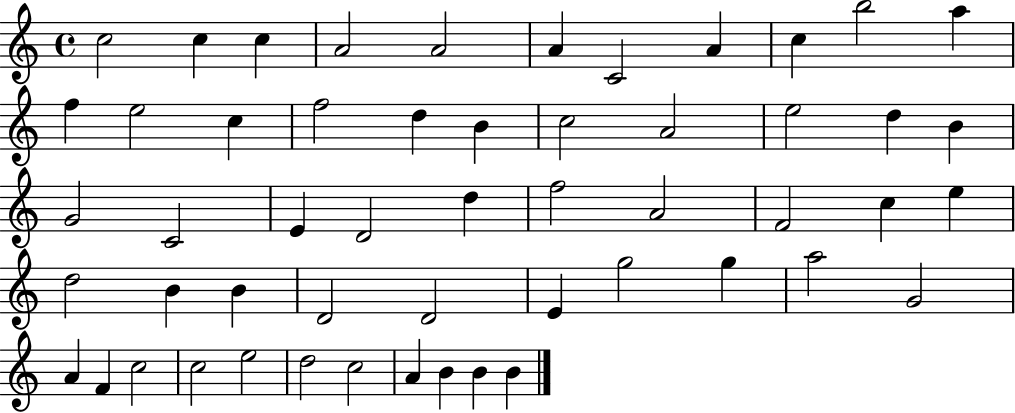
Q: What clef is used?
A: treble